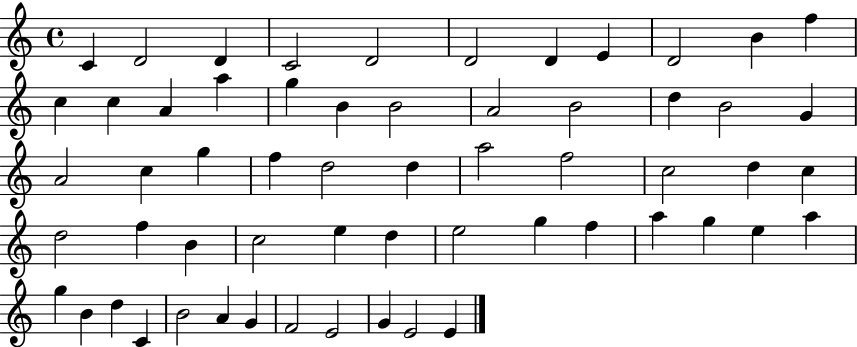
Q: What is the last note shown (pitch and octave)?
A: E4